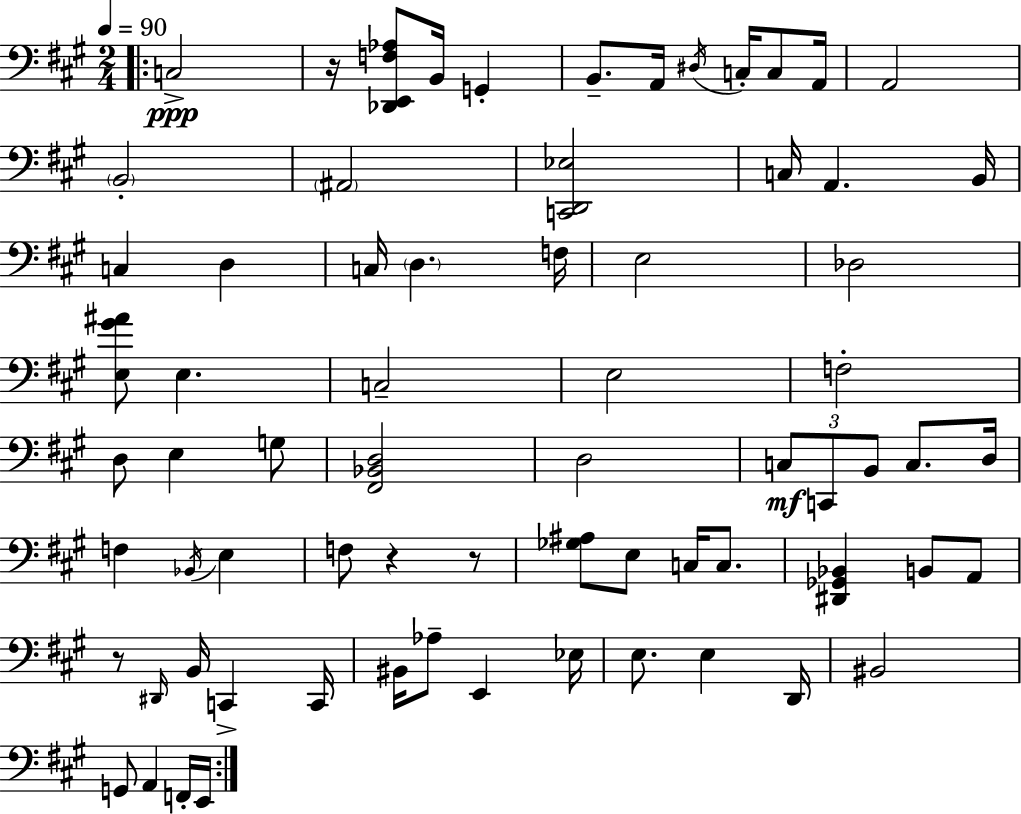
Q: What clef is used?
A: bass